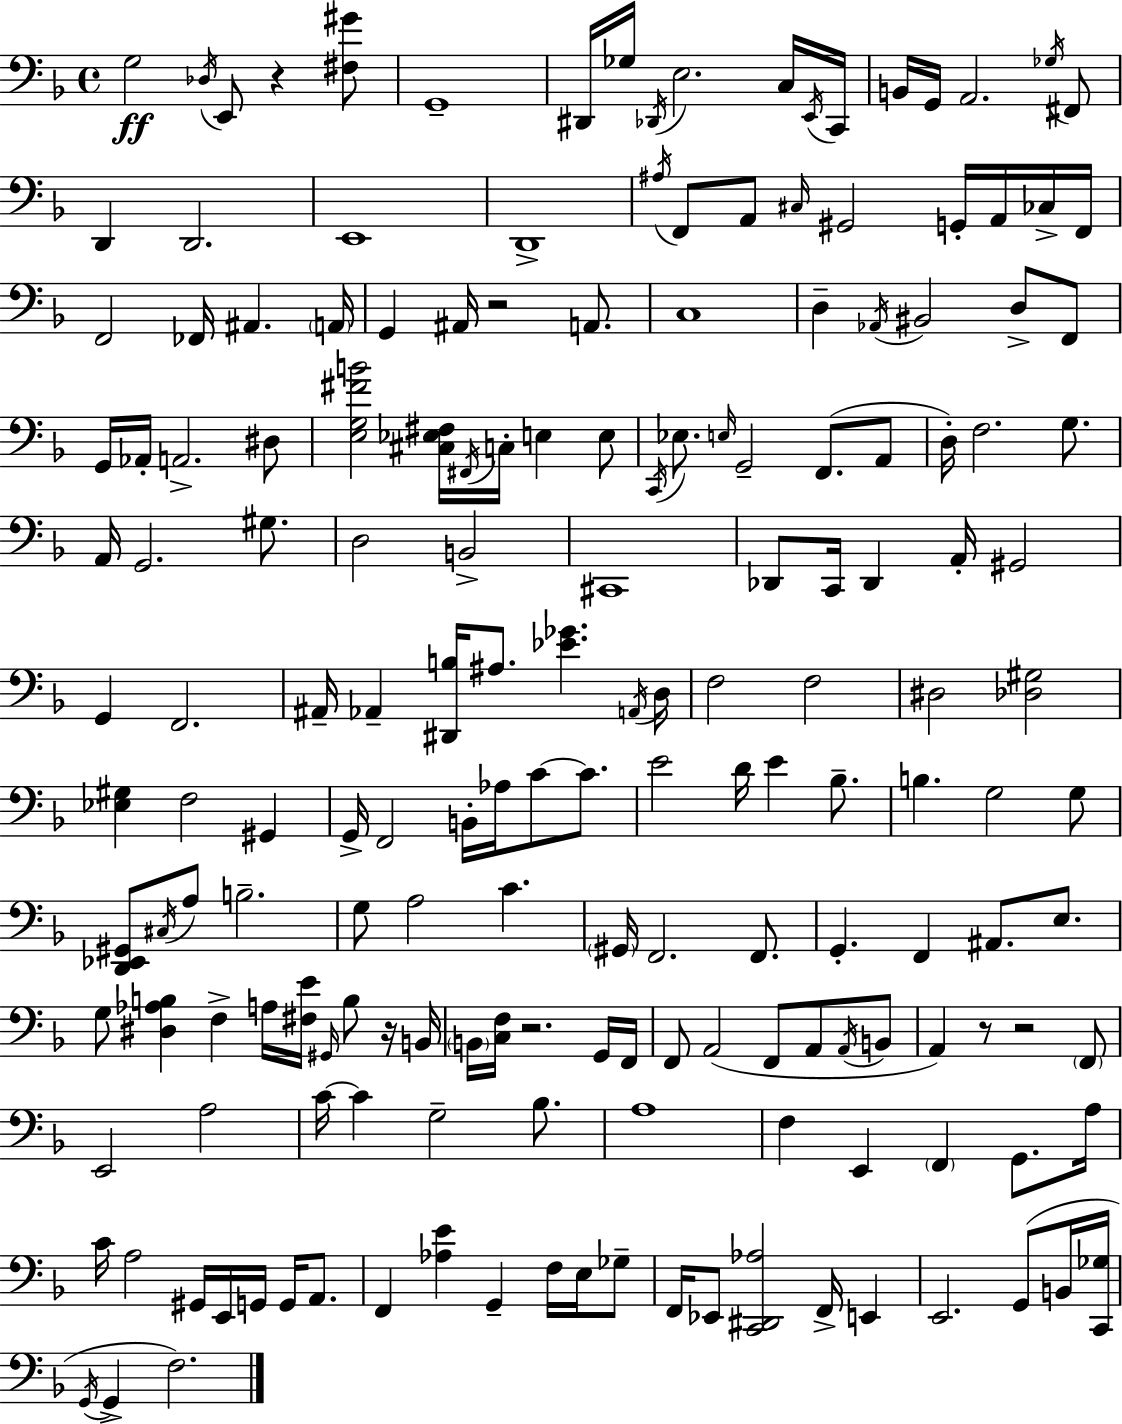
{
  \clef bass
  \time 4/4
  \defaultTimeSignature
  \key d \minor
  g2\ff \acciaccatura { des16 } e,8 r4 <fis gis'>8 | g,1-- | dis,16 ges16 \acciaccatura { des,16 } e2. c16 \acciaccatura { e,16 } c,16 | b,16 g,16 a,2. \acciaccatura { ges16 } fis,8 | \break d,4 d,2. | e,1 | d,1-> | \acciaccatura { ais16 } f,8 a,8 \grace { cis16 } gis,2 g,16-. a,16 ces16-> f,16 | \break f,2 fes,16 ais,4. \parenthesize a,16 | g,4 ais,16 r2 a,8. | c1 | d4-- \acciaccatura { aes,16 } bis,2 d8-> f,8 | \break g,16 aes,16-. a,2.-> dis8 | <e g fis' b'>2 <cis ees fis>16 \acciaccatura { fis,16 } c16-. e4 e8 | \acciaccatura { c,16 } ees8. \grace { e16 } g,2-- f,8.( a,8 | d16-.) f2. g8. | \break a,16 g,2. gis8. | d2 b,2-> | cis,1 | des,8 c,16 des,4 a,16-. gis,2 | \break g,4 f,2. | ais,16-- aes,4-- <dis, b>16 ais8. <ees' ges'>4. \acciaccatura { a,16 } d16 | f2 f2 | dis2 <des gis>2 | \break <ees gis>4 f2 gis,4 | g,16-> f,2 b,16-. aes16 c'8~ c'8. | e'2 d'16 e'4 bes8.-- | b4. g2 g8 | \break <d, ees, gis,>8 \acciaccatura { cis16 } a8 b2.-- | g8 a2 c'4. | \parenthesize gis,16 f,2. f,8. | g,4.-. f,4 ais,8. e8. | \break g8 <dis aes b>4 f4-> a16 <fis e'>16 \grace { gis,16 } b8 r16 b,16 | \parenthesize b,16 <c f>16 r2. g,16 f,16 | f,8 a,2( f,8 a,8 \acciaccatura { a,16 } b,8 | a,4) r8 r2 \parenthesize f,8 | \break e,2 a2 | c'16~ c'4 g2-- bes8. | a1 | f4 e,4 \parenthesize f,4 g,8. a16 | \break c'16 a2 gis,16 e,16 g,16 g,16 a,8. | f,4 <aes e'>4 g,4-- f16 e16 ges8-- | f,16 ees,8 <c, dis, aes>2 f,16-> e,4 | e,2. g,8( b,16 <c, ges>16 | \break \acciaccatura { g,16 } g,4-> f2.) | \bar "|."
}